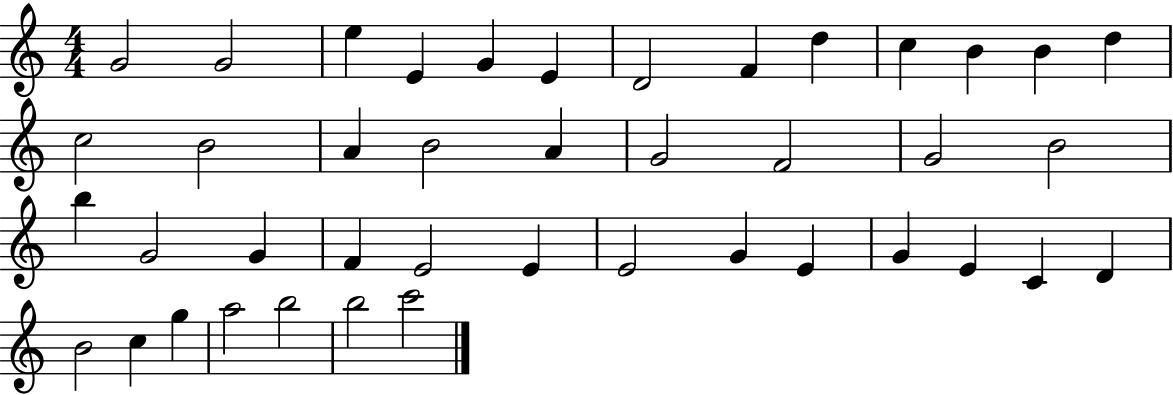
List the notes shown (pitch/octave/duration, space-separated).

G4/h G4/h E5/q E4/q G4/q E4/q D4/h F4/q D5/q C5/q B4/q B4/q D5/q C5/h B4/h A4/q B4/h A4/q G4/h F4/h G4/h B4/h B5/q G4/h G4/q F4/q E4/h E4/q E4/h G4/q E4/q G4/q E4/q C4/q D4/q B4/h C5/q G5/q A5/h B5/h B5/h C6/h